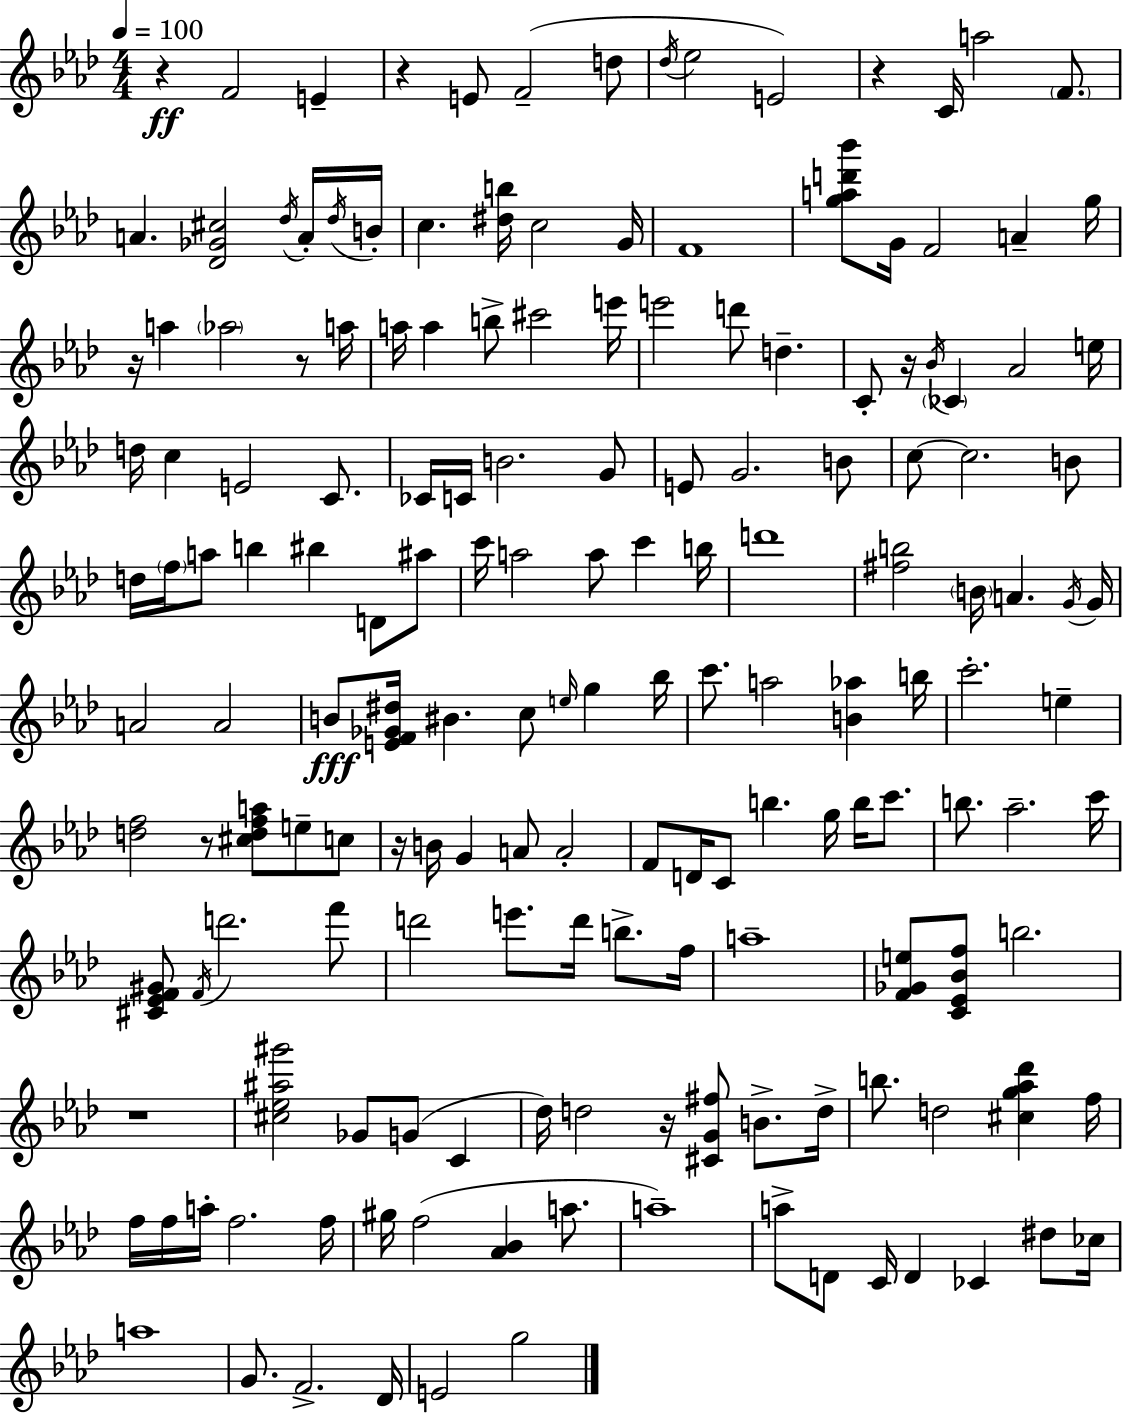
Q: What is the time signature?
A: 4/4